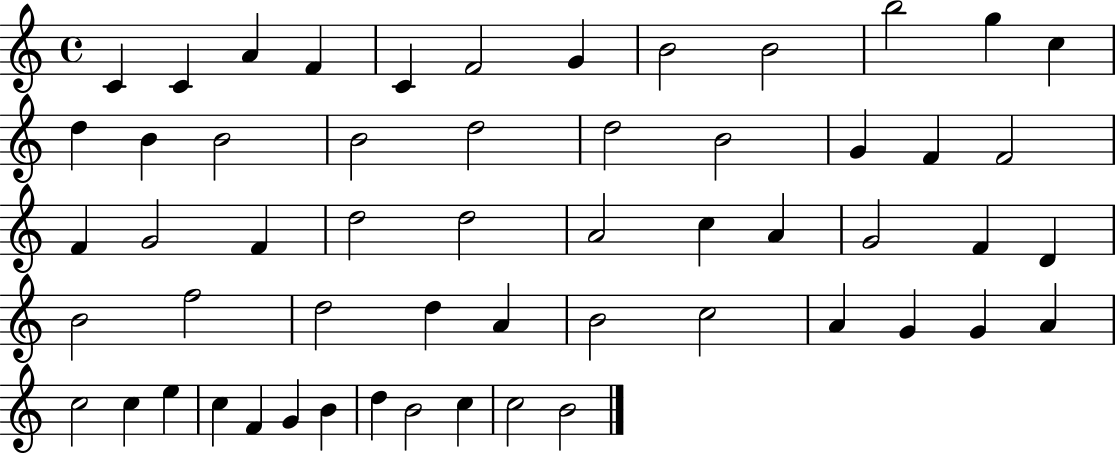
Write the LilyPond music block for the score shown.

{
  \clef treble
  \time 4/4
  \defaultTimeSignature
  \key c \major
  c'4 c'4 a'4 f'4 | c'4 f'2 g'4 | b'2 b'2 | b''2 g''4 c''4 | \break d''4 b'4 b'2 | b'2 d''2 | d''2 b'2 | g'4 f'4 f'2 | \break f'4 g'2 f'4 | d''2 d''2 | a'2 c''4 a'4 | g'2 f'4 d'4 | \break b'2 f''2 | d''2 d''4 a'4 | b'2 c''2 | a'4 g'4 g'4 a'4 | \break c''2 c''4 e''4 | c''4 f'4 g'4 b'4 | d''4 b'2 c''4 | c''2 b'2 | \break \bar "|."
}